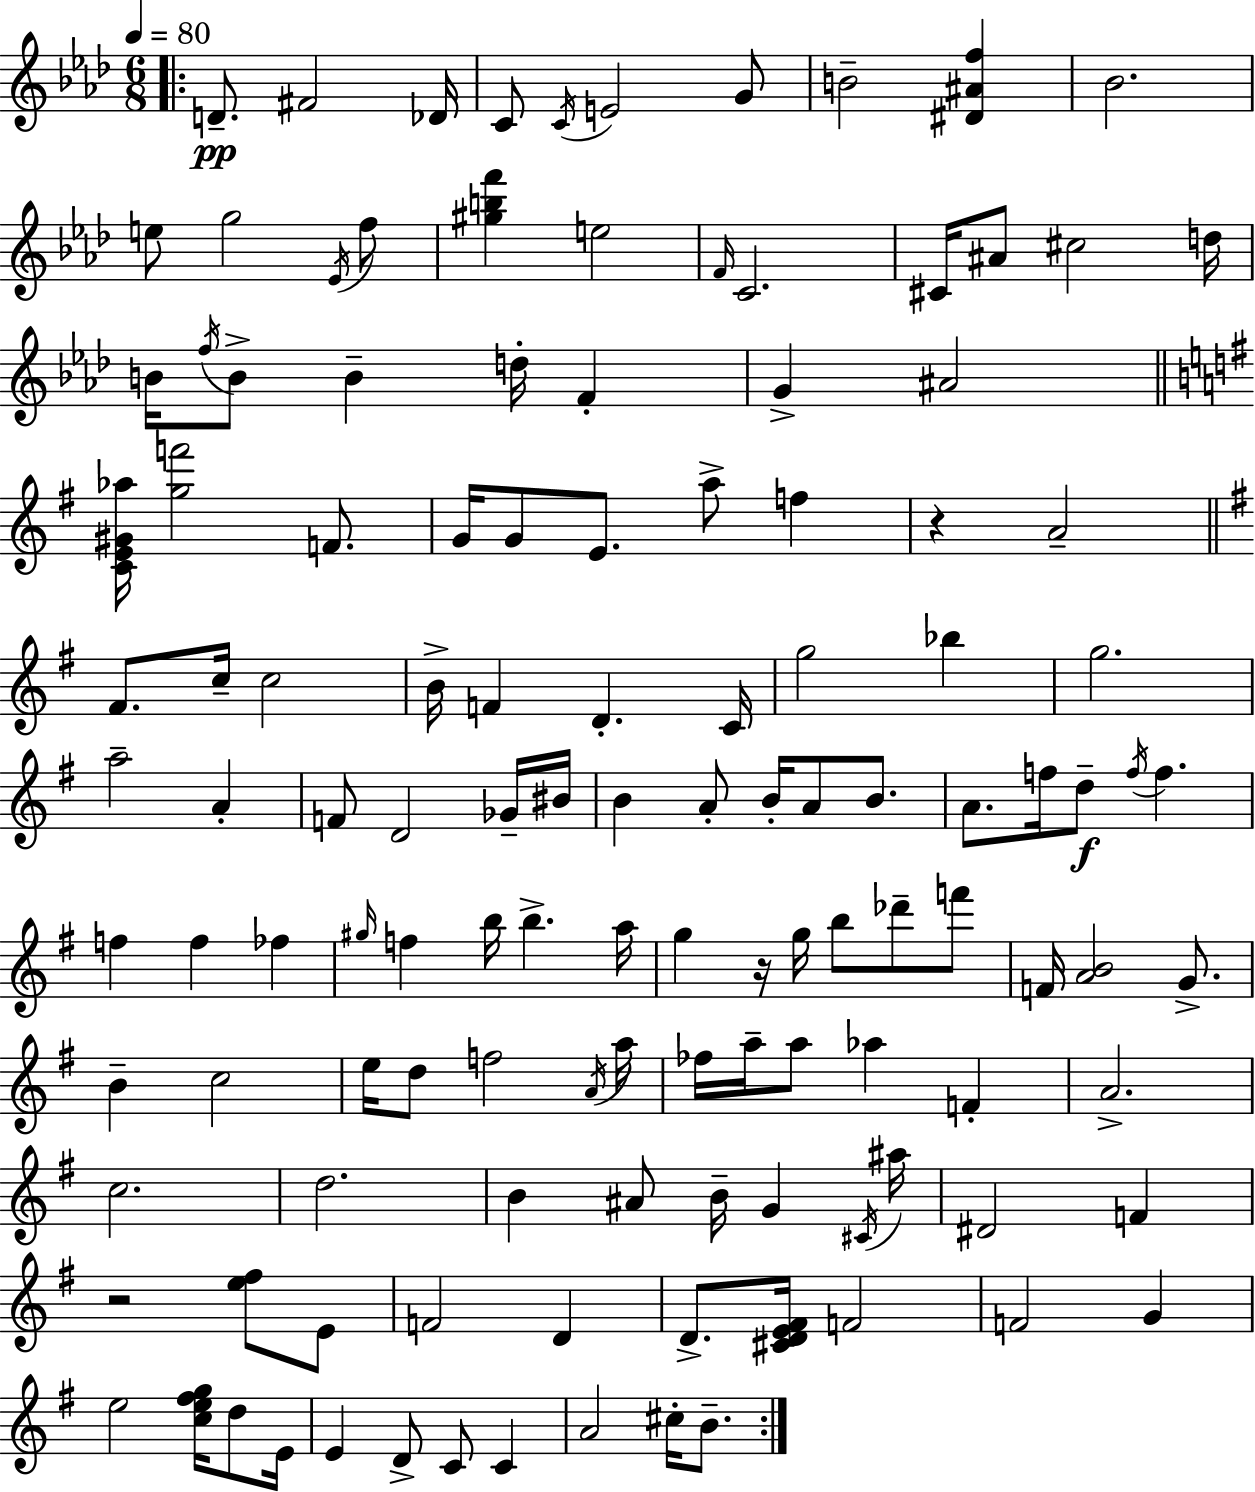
{
  \clef treble
  \numericTimeSignature
  \time 6/8
  \key f \minor
  \tempo 4 = 80
  \repeat volta 2 { \bar ".|:" d'8.--\pp fis'2 des'16 | c'8 \acciaccatura { c'16 } e'2 g'8 | b'2-- <dis' ais' f''>4 | bes'2. | \break e''8 g''2 \acciaccatura { ees'16 } f''8 | <gis'' b'' f'''>4 e''2 | \grace { f'16 } c'2. | cis'16 ais'8 cis''2 d''16 | \break b'16 \acciaccatura { f''16 } b'8-> b'4-- d''16-. f'4-. | g'4-> ais'2 | \bar "||" \break \key g \major <c' e' gis' aes''>16 <g'' f'''>2 f'8. | g'16 g'8 e'8. a''8-> f''4 | r4 a'2-- | \bar "||" \break \key g \major fis'8. c''16-- c''2 | b'16-> f'4 d'4.-. c'16 | g''2 bes''4 | g''2. | \break a''2-- a'4-. | f'8 d'2 ges'16-- bis'16 | b'4 a'8-. b'16-. a'8 b'8. | a'8. f''16 d''8--\f \acciaccatura { f''16 } f''4. | \break f''4 f''4 fes''4 | \grace { gis''16 } f''4 b''16 b''4.-> a''16 | g''4 r16 g''16 b''8 des'''8-- f'''8 | f'16 <a' b'>2 g'8.-> | \break b'4-- c''2 | e''16 d''8 f''2 \acciaccatura { a'16 } a''16 | fes''16 a''16-- a''8 aes''4 f'4-. | a'2.-> | \break c''2. | d''2. | b'4 ais'8 b'16-- g'4 \acciaccatura { cis'16 } ais''16 | dis'2 f'4 | \break r2 <e'' fis''>8 e'8 | f'2 d'4 | d'8.-> <cis' d' e' fis'>16 f'2 | f'2 g'4 | \break e''2 <c'' e'' fis'' g''>16 d''8 e'16 | e'4 d'8-> c'8 c'4 | a'2 cis''16-. b'8.-- | }
}